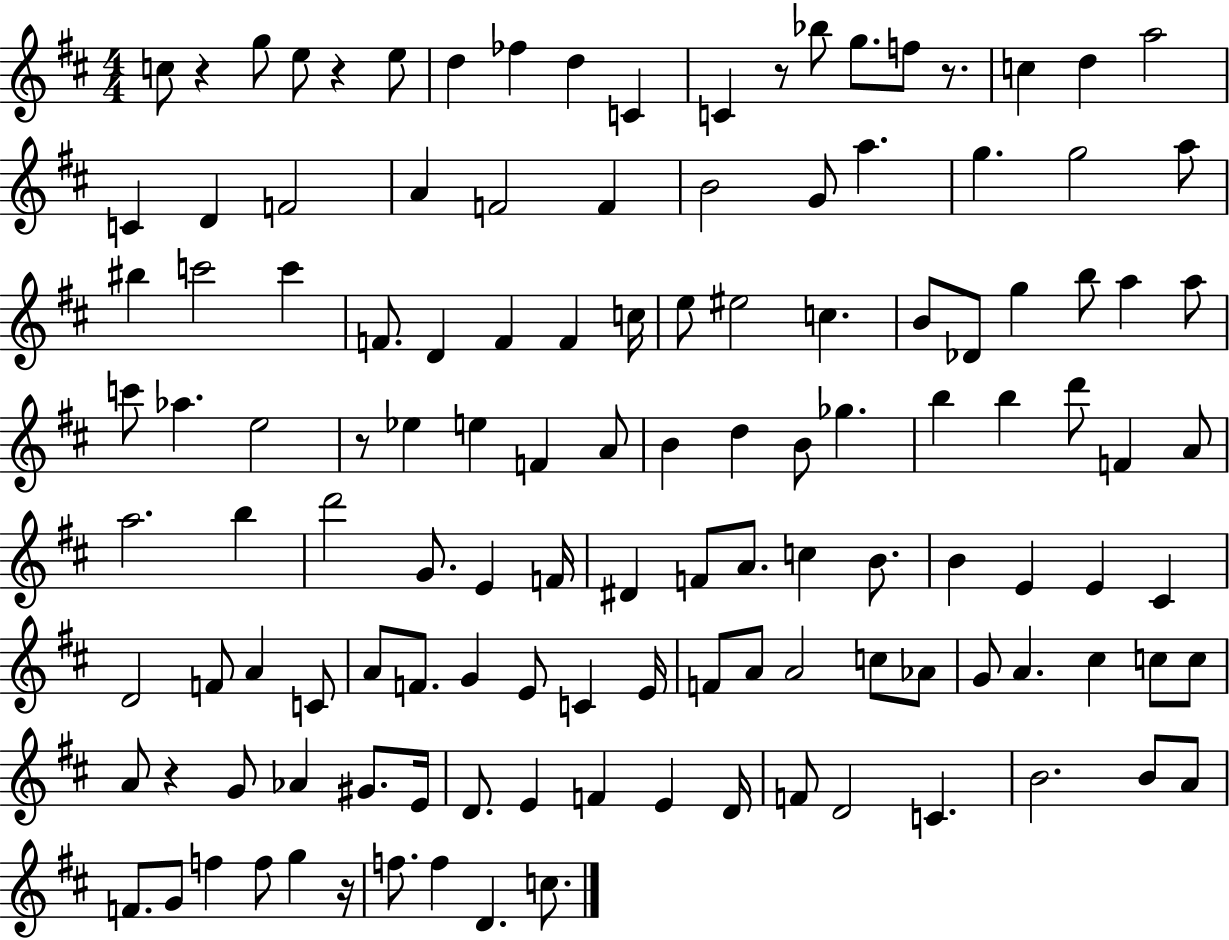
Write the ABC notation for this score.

X:1
T:
M:4/4
L:1/8
K:D
=c z2 g e z2 e | d2 _f2 d2 =C2 | =C2 z _b g3/2 =f z3/2 | =c2 d2 a4 |
=C2 D2 =F4 | A2 =F4 =F2 | B4 G a3 | g3 g4 a |
^b2 =c'4 =c'2 | =F3/2 D2 =F2 =F2 =c/2 | e ^e4 =c3 | B _D g2 b a2 a |
=c' _a3 e4 | z _e2 =e2 =F2 A | B2 d2 B _g3 | b2 b2 d' =F2 A |
a6 b2 | d'4 G3/2 E2 =F/2 | ^D2 =F A3/2 =c2 B3/2 | B2 E2 E2 C2 |
D4 =F A2 =C | A =F3/2 G2 E =C2 E/2 | =F A A4 =c _A | G A3 c2 =c =c |
A z2 G _A2 ^G3/2 E/2 | D3/2 E2 =F2 E2 D/2 | =F D4 =C3 | B6 B A |
=F3/2 G =f2 =f g2 z/2 | =f3/2 =f2 D3 =c3/2 |]